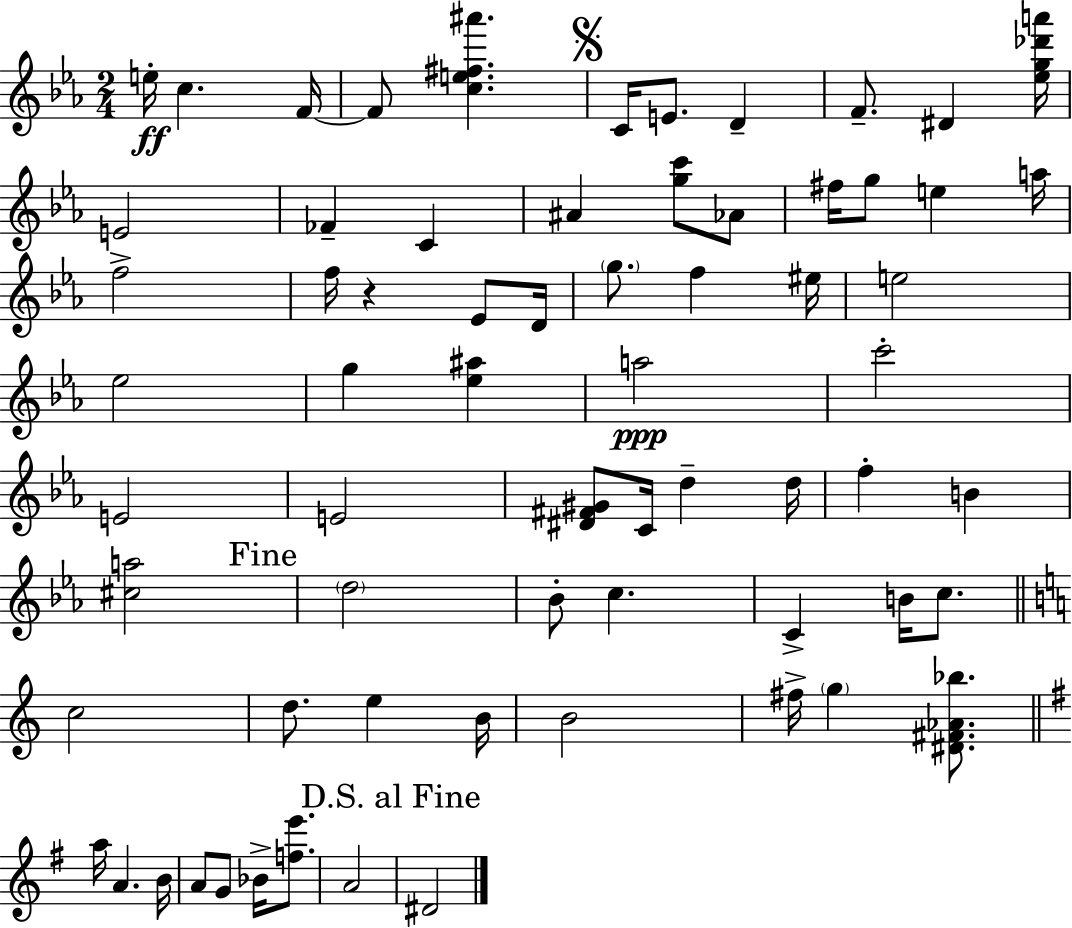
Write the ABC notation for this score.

X:1
T:
M:2/4
L:1/8
K:Cm
!ff!.=e/2 c3 F/2- | F [c=e^f^a']3 !segno!| C/2 =E3/2 !tenuto!D2 | !tenuto!F3/2 ^D2 [eg_d'=a']/2 |
=E4 | !tenuto!_F2 C2 | ^A2 [gc'] _A | ^f/2 g =e2 =a/2 |
!accent!f4 | f/2 z2 E D/2 | g3/2 f2 ^e/2 | =e4 |
e4 | g2 [e^a]2 | !ppp!=a4 | .c'4 |
=E4 | =E4 | [^D^F^G] C/2 !tenuto!=d2 =d/2 | .f2 =B2 |
[^c=a]4 "^Fine"| d4 | .B c3 | !accent!C2 =B/2 c3/2 ||
K:C
c4 | d3/2 e2 B/2 | B4 | !accent!^f/2 g2 [^D^F_A_b]3/2 ||
K:G
a/2 A3 B/2 | A G !accent!_B/2 [=fe']3/2 | A4 | ^D4 "^D.S. al Fine"|]